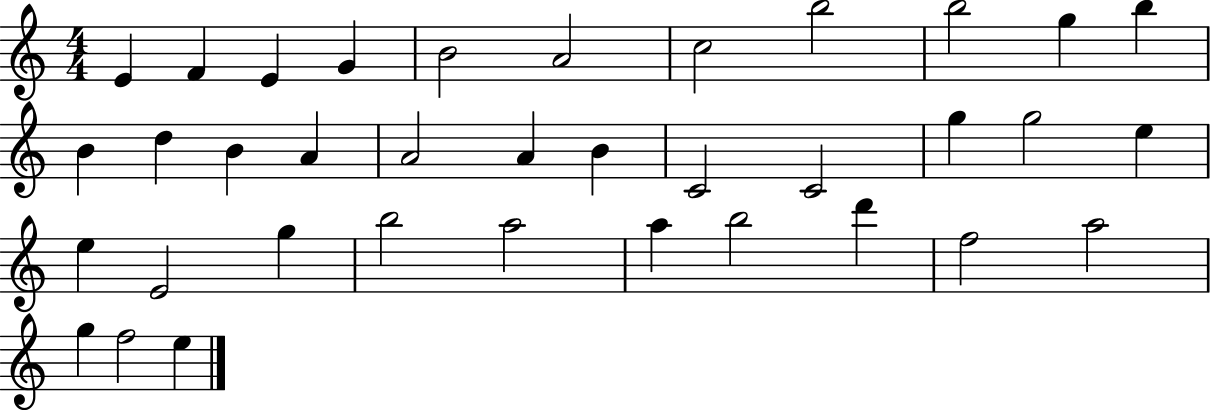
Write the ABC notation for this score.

X:1
T:
M:4/4
L:1/8
K:C
E2 F2 E2 G2 | B4 A4 | c4 b4 | b4 g2 b2 |
B2 d2 B2 A2 | A4 A2 B2 | C4 C4 | g2 g4 e2 |
e2 E4 g2 | b4 a4 | a2 b4 d'2 | f4 a4 |
g2 f4 e2 |]